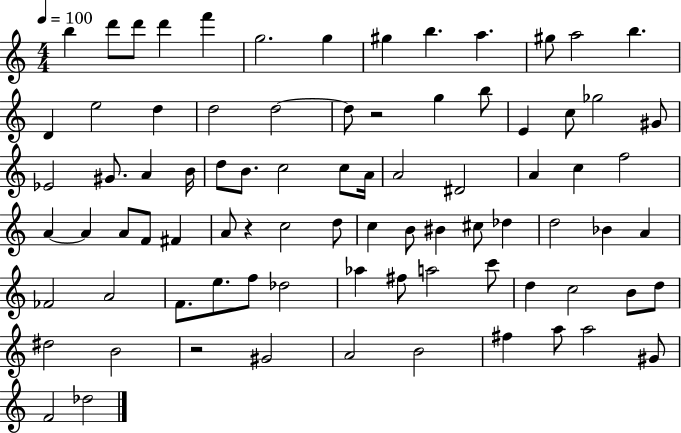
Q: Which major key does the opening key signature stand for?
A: C major